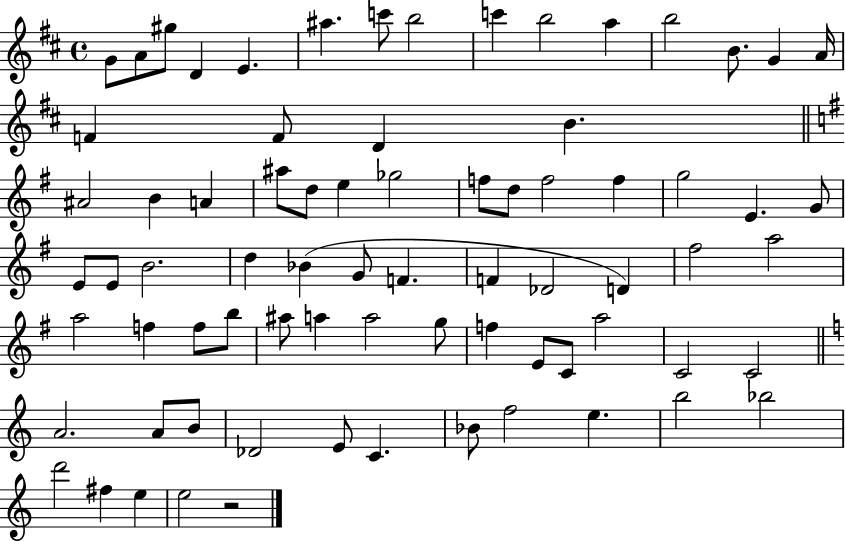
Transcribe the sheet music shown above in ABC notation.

X:1
T:
M:C
L:1/8
K:D
G A ^g D2 E3 | ^a3 =c' b4 | =c'2 b4 a2 | b4 B3/2 G2 A/2 |
=F2 =F D2 B3 ||
K:G
^A4 B2 =A2 | ^a d e2 _g4 | =f d =f4 =f2 | g4 E3 G |
E E B6 | d2 (_B2 G =F3 | =F2 _D4 =D2) | f4 a4 |
a4 =f2 =f b | ^a =a2 =a4 g | =f2 E C a4 | C4 C4 ||
K:C
A6 A B | _D4 E C3 | _B f4 e3 | b4 _b4 |
d'4 ^f2 e2 | e4 z4 |]